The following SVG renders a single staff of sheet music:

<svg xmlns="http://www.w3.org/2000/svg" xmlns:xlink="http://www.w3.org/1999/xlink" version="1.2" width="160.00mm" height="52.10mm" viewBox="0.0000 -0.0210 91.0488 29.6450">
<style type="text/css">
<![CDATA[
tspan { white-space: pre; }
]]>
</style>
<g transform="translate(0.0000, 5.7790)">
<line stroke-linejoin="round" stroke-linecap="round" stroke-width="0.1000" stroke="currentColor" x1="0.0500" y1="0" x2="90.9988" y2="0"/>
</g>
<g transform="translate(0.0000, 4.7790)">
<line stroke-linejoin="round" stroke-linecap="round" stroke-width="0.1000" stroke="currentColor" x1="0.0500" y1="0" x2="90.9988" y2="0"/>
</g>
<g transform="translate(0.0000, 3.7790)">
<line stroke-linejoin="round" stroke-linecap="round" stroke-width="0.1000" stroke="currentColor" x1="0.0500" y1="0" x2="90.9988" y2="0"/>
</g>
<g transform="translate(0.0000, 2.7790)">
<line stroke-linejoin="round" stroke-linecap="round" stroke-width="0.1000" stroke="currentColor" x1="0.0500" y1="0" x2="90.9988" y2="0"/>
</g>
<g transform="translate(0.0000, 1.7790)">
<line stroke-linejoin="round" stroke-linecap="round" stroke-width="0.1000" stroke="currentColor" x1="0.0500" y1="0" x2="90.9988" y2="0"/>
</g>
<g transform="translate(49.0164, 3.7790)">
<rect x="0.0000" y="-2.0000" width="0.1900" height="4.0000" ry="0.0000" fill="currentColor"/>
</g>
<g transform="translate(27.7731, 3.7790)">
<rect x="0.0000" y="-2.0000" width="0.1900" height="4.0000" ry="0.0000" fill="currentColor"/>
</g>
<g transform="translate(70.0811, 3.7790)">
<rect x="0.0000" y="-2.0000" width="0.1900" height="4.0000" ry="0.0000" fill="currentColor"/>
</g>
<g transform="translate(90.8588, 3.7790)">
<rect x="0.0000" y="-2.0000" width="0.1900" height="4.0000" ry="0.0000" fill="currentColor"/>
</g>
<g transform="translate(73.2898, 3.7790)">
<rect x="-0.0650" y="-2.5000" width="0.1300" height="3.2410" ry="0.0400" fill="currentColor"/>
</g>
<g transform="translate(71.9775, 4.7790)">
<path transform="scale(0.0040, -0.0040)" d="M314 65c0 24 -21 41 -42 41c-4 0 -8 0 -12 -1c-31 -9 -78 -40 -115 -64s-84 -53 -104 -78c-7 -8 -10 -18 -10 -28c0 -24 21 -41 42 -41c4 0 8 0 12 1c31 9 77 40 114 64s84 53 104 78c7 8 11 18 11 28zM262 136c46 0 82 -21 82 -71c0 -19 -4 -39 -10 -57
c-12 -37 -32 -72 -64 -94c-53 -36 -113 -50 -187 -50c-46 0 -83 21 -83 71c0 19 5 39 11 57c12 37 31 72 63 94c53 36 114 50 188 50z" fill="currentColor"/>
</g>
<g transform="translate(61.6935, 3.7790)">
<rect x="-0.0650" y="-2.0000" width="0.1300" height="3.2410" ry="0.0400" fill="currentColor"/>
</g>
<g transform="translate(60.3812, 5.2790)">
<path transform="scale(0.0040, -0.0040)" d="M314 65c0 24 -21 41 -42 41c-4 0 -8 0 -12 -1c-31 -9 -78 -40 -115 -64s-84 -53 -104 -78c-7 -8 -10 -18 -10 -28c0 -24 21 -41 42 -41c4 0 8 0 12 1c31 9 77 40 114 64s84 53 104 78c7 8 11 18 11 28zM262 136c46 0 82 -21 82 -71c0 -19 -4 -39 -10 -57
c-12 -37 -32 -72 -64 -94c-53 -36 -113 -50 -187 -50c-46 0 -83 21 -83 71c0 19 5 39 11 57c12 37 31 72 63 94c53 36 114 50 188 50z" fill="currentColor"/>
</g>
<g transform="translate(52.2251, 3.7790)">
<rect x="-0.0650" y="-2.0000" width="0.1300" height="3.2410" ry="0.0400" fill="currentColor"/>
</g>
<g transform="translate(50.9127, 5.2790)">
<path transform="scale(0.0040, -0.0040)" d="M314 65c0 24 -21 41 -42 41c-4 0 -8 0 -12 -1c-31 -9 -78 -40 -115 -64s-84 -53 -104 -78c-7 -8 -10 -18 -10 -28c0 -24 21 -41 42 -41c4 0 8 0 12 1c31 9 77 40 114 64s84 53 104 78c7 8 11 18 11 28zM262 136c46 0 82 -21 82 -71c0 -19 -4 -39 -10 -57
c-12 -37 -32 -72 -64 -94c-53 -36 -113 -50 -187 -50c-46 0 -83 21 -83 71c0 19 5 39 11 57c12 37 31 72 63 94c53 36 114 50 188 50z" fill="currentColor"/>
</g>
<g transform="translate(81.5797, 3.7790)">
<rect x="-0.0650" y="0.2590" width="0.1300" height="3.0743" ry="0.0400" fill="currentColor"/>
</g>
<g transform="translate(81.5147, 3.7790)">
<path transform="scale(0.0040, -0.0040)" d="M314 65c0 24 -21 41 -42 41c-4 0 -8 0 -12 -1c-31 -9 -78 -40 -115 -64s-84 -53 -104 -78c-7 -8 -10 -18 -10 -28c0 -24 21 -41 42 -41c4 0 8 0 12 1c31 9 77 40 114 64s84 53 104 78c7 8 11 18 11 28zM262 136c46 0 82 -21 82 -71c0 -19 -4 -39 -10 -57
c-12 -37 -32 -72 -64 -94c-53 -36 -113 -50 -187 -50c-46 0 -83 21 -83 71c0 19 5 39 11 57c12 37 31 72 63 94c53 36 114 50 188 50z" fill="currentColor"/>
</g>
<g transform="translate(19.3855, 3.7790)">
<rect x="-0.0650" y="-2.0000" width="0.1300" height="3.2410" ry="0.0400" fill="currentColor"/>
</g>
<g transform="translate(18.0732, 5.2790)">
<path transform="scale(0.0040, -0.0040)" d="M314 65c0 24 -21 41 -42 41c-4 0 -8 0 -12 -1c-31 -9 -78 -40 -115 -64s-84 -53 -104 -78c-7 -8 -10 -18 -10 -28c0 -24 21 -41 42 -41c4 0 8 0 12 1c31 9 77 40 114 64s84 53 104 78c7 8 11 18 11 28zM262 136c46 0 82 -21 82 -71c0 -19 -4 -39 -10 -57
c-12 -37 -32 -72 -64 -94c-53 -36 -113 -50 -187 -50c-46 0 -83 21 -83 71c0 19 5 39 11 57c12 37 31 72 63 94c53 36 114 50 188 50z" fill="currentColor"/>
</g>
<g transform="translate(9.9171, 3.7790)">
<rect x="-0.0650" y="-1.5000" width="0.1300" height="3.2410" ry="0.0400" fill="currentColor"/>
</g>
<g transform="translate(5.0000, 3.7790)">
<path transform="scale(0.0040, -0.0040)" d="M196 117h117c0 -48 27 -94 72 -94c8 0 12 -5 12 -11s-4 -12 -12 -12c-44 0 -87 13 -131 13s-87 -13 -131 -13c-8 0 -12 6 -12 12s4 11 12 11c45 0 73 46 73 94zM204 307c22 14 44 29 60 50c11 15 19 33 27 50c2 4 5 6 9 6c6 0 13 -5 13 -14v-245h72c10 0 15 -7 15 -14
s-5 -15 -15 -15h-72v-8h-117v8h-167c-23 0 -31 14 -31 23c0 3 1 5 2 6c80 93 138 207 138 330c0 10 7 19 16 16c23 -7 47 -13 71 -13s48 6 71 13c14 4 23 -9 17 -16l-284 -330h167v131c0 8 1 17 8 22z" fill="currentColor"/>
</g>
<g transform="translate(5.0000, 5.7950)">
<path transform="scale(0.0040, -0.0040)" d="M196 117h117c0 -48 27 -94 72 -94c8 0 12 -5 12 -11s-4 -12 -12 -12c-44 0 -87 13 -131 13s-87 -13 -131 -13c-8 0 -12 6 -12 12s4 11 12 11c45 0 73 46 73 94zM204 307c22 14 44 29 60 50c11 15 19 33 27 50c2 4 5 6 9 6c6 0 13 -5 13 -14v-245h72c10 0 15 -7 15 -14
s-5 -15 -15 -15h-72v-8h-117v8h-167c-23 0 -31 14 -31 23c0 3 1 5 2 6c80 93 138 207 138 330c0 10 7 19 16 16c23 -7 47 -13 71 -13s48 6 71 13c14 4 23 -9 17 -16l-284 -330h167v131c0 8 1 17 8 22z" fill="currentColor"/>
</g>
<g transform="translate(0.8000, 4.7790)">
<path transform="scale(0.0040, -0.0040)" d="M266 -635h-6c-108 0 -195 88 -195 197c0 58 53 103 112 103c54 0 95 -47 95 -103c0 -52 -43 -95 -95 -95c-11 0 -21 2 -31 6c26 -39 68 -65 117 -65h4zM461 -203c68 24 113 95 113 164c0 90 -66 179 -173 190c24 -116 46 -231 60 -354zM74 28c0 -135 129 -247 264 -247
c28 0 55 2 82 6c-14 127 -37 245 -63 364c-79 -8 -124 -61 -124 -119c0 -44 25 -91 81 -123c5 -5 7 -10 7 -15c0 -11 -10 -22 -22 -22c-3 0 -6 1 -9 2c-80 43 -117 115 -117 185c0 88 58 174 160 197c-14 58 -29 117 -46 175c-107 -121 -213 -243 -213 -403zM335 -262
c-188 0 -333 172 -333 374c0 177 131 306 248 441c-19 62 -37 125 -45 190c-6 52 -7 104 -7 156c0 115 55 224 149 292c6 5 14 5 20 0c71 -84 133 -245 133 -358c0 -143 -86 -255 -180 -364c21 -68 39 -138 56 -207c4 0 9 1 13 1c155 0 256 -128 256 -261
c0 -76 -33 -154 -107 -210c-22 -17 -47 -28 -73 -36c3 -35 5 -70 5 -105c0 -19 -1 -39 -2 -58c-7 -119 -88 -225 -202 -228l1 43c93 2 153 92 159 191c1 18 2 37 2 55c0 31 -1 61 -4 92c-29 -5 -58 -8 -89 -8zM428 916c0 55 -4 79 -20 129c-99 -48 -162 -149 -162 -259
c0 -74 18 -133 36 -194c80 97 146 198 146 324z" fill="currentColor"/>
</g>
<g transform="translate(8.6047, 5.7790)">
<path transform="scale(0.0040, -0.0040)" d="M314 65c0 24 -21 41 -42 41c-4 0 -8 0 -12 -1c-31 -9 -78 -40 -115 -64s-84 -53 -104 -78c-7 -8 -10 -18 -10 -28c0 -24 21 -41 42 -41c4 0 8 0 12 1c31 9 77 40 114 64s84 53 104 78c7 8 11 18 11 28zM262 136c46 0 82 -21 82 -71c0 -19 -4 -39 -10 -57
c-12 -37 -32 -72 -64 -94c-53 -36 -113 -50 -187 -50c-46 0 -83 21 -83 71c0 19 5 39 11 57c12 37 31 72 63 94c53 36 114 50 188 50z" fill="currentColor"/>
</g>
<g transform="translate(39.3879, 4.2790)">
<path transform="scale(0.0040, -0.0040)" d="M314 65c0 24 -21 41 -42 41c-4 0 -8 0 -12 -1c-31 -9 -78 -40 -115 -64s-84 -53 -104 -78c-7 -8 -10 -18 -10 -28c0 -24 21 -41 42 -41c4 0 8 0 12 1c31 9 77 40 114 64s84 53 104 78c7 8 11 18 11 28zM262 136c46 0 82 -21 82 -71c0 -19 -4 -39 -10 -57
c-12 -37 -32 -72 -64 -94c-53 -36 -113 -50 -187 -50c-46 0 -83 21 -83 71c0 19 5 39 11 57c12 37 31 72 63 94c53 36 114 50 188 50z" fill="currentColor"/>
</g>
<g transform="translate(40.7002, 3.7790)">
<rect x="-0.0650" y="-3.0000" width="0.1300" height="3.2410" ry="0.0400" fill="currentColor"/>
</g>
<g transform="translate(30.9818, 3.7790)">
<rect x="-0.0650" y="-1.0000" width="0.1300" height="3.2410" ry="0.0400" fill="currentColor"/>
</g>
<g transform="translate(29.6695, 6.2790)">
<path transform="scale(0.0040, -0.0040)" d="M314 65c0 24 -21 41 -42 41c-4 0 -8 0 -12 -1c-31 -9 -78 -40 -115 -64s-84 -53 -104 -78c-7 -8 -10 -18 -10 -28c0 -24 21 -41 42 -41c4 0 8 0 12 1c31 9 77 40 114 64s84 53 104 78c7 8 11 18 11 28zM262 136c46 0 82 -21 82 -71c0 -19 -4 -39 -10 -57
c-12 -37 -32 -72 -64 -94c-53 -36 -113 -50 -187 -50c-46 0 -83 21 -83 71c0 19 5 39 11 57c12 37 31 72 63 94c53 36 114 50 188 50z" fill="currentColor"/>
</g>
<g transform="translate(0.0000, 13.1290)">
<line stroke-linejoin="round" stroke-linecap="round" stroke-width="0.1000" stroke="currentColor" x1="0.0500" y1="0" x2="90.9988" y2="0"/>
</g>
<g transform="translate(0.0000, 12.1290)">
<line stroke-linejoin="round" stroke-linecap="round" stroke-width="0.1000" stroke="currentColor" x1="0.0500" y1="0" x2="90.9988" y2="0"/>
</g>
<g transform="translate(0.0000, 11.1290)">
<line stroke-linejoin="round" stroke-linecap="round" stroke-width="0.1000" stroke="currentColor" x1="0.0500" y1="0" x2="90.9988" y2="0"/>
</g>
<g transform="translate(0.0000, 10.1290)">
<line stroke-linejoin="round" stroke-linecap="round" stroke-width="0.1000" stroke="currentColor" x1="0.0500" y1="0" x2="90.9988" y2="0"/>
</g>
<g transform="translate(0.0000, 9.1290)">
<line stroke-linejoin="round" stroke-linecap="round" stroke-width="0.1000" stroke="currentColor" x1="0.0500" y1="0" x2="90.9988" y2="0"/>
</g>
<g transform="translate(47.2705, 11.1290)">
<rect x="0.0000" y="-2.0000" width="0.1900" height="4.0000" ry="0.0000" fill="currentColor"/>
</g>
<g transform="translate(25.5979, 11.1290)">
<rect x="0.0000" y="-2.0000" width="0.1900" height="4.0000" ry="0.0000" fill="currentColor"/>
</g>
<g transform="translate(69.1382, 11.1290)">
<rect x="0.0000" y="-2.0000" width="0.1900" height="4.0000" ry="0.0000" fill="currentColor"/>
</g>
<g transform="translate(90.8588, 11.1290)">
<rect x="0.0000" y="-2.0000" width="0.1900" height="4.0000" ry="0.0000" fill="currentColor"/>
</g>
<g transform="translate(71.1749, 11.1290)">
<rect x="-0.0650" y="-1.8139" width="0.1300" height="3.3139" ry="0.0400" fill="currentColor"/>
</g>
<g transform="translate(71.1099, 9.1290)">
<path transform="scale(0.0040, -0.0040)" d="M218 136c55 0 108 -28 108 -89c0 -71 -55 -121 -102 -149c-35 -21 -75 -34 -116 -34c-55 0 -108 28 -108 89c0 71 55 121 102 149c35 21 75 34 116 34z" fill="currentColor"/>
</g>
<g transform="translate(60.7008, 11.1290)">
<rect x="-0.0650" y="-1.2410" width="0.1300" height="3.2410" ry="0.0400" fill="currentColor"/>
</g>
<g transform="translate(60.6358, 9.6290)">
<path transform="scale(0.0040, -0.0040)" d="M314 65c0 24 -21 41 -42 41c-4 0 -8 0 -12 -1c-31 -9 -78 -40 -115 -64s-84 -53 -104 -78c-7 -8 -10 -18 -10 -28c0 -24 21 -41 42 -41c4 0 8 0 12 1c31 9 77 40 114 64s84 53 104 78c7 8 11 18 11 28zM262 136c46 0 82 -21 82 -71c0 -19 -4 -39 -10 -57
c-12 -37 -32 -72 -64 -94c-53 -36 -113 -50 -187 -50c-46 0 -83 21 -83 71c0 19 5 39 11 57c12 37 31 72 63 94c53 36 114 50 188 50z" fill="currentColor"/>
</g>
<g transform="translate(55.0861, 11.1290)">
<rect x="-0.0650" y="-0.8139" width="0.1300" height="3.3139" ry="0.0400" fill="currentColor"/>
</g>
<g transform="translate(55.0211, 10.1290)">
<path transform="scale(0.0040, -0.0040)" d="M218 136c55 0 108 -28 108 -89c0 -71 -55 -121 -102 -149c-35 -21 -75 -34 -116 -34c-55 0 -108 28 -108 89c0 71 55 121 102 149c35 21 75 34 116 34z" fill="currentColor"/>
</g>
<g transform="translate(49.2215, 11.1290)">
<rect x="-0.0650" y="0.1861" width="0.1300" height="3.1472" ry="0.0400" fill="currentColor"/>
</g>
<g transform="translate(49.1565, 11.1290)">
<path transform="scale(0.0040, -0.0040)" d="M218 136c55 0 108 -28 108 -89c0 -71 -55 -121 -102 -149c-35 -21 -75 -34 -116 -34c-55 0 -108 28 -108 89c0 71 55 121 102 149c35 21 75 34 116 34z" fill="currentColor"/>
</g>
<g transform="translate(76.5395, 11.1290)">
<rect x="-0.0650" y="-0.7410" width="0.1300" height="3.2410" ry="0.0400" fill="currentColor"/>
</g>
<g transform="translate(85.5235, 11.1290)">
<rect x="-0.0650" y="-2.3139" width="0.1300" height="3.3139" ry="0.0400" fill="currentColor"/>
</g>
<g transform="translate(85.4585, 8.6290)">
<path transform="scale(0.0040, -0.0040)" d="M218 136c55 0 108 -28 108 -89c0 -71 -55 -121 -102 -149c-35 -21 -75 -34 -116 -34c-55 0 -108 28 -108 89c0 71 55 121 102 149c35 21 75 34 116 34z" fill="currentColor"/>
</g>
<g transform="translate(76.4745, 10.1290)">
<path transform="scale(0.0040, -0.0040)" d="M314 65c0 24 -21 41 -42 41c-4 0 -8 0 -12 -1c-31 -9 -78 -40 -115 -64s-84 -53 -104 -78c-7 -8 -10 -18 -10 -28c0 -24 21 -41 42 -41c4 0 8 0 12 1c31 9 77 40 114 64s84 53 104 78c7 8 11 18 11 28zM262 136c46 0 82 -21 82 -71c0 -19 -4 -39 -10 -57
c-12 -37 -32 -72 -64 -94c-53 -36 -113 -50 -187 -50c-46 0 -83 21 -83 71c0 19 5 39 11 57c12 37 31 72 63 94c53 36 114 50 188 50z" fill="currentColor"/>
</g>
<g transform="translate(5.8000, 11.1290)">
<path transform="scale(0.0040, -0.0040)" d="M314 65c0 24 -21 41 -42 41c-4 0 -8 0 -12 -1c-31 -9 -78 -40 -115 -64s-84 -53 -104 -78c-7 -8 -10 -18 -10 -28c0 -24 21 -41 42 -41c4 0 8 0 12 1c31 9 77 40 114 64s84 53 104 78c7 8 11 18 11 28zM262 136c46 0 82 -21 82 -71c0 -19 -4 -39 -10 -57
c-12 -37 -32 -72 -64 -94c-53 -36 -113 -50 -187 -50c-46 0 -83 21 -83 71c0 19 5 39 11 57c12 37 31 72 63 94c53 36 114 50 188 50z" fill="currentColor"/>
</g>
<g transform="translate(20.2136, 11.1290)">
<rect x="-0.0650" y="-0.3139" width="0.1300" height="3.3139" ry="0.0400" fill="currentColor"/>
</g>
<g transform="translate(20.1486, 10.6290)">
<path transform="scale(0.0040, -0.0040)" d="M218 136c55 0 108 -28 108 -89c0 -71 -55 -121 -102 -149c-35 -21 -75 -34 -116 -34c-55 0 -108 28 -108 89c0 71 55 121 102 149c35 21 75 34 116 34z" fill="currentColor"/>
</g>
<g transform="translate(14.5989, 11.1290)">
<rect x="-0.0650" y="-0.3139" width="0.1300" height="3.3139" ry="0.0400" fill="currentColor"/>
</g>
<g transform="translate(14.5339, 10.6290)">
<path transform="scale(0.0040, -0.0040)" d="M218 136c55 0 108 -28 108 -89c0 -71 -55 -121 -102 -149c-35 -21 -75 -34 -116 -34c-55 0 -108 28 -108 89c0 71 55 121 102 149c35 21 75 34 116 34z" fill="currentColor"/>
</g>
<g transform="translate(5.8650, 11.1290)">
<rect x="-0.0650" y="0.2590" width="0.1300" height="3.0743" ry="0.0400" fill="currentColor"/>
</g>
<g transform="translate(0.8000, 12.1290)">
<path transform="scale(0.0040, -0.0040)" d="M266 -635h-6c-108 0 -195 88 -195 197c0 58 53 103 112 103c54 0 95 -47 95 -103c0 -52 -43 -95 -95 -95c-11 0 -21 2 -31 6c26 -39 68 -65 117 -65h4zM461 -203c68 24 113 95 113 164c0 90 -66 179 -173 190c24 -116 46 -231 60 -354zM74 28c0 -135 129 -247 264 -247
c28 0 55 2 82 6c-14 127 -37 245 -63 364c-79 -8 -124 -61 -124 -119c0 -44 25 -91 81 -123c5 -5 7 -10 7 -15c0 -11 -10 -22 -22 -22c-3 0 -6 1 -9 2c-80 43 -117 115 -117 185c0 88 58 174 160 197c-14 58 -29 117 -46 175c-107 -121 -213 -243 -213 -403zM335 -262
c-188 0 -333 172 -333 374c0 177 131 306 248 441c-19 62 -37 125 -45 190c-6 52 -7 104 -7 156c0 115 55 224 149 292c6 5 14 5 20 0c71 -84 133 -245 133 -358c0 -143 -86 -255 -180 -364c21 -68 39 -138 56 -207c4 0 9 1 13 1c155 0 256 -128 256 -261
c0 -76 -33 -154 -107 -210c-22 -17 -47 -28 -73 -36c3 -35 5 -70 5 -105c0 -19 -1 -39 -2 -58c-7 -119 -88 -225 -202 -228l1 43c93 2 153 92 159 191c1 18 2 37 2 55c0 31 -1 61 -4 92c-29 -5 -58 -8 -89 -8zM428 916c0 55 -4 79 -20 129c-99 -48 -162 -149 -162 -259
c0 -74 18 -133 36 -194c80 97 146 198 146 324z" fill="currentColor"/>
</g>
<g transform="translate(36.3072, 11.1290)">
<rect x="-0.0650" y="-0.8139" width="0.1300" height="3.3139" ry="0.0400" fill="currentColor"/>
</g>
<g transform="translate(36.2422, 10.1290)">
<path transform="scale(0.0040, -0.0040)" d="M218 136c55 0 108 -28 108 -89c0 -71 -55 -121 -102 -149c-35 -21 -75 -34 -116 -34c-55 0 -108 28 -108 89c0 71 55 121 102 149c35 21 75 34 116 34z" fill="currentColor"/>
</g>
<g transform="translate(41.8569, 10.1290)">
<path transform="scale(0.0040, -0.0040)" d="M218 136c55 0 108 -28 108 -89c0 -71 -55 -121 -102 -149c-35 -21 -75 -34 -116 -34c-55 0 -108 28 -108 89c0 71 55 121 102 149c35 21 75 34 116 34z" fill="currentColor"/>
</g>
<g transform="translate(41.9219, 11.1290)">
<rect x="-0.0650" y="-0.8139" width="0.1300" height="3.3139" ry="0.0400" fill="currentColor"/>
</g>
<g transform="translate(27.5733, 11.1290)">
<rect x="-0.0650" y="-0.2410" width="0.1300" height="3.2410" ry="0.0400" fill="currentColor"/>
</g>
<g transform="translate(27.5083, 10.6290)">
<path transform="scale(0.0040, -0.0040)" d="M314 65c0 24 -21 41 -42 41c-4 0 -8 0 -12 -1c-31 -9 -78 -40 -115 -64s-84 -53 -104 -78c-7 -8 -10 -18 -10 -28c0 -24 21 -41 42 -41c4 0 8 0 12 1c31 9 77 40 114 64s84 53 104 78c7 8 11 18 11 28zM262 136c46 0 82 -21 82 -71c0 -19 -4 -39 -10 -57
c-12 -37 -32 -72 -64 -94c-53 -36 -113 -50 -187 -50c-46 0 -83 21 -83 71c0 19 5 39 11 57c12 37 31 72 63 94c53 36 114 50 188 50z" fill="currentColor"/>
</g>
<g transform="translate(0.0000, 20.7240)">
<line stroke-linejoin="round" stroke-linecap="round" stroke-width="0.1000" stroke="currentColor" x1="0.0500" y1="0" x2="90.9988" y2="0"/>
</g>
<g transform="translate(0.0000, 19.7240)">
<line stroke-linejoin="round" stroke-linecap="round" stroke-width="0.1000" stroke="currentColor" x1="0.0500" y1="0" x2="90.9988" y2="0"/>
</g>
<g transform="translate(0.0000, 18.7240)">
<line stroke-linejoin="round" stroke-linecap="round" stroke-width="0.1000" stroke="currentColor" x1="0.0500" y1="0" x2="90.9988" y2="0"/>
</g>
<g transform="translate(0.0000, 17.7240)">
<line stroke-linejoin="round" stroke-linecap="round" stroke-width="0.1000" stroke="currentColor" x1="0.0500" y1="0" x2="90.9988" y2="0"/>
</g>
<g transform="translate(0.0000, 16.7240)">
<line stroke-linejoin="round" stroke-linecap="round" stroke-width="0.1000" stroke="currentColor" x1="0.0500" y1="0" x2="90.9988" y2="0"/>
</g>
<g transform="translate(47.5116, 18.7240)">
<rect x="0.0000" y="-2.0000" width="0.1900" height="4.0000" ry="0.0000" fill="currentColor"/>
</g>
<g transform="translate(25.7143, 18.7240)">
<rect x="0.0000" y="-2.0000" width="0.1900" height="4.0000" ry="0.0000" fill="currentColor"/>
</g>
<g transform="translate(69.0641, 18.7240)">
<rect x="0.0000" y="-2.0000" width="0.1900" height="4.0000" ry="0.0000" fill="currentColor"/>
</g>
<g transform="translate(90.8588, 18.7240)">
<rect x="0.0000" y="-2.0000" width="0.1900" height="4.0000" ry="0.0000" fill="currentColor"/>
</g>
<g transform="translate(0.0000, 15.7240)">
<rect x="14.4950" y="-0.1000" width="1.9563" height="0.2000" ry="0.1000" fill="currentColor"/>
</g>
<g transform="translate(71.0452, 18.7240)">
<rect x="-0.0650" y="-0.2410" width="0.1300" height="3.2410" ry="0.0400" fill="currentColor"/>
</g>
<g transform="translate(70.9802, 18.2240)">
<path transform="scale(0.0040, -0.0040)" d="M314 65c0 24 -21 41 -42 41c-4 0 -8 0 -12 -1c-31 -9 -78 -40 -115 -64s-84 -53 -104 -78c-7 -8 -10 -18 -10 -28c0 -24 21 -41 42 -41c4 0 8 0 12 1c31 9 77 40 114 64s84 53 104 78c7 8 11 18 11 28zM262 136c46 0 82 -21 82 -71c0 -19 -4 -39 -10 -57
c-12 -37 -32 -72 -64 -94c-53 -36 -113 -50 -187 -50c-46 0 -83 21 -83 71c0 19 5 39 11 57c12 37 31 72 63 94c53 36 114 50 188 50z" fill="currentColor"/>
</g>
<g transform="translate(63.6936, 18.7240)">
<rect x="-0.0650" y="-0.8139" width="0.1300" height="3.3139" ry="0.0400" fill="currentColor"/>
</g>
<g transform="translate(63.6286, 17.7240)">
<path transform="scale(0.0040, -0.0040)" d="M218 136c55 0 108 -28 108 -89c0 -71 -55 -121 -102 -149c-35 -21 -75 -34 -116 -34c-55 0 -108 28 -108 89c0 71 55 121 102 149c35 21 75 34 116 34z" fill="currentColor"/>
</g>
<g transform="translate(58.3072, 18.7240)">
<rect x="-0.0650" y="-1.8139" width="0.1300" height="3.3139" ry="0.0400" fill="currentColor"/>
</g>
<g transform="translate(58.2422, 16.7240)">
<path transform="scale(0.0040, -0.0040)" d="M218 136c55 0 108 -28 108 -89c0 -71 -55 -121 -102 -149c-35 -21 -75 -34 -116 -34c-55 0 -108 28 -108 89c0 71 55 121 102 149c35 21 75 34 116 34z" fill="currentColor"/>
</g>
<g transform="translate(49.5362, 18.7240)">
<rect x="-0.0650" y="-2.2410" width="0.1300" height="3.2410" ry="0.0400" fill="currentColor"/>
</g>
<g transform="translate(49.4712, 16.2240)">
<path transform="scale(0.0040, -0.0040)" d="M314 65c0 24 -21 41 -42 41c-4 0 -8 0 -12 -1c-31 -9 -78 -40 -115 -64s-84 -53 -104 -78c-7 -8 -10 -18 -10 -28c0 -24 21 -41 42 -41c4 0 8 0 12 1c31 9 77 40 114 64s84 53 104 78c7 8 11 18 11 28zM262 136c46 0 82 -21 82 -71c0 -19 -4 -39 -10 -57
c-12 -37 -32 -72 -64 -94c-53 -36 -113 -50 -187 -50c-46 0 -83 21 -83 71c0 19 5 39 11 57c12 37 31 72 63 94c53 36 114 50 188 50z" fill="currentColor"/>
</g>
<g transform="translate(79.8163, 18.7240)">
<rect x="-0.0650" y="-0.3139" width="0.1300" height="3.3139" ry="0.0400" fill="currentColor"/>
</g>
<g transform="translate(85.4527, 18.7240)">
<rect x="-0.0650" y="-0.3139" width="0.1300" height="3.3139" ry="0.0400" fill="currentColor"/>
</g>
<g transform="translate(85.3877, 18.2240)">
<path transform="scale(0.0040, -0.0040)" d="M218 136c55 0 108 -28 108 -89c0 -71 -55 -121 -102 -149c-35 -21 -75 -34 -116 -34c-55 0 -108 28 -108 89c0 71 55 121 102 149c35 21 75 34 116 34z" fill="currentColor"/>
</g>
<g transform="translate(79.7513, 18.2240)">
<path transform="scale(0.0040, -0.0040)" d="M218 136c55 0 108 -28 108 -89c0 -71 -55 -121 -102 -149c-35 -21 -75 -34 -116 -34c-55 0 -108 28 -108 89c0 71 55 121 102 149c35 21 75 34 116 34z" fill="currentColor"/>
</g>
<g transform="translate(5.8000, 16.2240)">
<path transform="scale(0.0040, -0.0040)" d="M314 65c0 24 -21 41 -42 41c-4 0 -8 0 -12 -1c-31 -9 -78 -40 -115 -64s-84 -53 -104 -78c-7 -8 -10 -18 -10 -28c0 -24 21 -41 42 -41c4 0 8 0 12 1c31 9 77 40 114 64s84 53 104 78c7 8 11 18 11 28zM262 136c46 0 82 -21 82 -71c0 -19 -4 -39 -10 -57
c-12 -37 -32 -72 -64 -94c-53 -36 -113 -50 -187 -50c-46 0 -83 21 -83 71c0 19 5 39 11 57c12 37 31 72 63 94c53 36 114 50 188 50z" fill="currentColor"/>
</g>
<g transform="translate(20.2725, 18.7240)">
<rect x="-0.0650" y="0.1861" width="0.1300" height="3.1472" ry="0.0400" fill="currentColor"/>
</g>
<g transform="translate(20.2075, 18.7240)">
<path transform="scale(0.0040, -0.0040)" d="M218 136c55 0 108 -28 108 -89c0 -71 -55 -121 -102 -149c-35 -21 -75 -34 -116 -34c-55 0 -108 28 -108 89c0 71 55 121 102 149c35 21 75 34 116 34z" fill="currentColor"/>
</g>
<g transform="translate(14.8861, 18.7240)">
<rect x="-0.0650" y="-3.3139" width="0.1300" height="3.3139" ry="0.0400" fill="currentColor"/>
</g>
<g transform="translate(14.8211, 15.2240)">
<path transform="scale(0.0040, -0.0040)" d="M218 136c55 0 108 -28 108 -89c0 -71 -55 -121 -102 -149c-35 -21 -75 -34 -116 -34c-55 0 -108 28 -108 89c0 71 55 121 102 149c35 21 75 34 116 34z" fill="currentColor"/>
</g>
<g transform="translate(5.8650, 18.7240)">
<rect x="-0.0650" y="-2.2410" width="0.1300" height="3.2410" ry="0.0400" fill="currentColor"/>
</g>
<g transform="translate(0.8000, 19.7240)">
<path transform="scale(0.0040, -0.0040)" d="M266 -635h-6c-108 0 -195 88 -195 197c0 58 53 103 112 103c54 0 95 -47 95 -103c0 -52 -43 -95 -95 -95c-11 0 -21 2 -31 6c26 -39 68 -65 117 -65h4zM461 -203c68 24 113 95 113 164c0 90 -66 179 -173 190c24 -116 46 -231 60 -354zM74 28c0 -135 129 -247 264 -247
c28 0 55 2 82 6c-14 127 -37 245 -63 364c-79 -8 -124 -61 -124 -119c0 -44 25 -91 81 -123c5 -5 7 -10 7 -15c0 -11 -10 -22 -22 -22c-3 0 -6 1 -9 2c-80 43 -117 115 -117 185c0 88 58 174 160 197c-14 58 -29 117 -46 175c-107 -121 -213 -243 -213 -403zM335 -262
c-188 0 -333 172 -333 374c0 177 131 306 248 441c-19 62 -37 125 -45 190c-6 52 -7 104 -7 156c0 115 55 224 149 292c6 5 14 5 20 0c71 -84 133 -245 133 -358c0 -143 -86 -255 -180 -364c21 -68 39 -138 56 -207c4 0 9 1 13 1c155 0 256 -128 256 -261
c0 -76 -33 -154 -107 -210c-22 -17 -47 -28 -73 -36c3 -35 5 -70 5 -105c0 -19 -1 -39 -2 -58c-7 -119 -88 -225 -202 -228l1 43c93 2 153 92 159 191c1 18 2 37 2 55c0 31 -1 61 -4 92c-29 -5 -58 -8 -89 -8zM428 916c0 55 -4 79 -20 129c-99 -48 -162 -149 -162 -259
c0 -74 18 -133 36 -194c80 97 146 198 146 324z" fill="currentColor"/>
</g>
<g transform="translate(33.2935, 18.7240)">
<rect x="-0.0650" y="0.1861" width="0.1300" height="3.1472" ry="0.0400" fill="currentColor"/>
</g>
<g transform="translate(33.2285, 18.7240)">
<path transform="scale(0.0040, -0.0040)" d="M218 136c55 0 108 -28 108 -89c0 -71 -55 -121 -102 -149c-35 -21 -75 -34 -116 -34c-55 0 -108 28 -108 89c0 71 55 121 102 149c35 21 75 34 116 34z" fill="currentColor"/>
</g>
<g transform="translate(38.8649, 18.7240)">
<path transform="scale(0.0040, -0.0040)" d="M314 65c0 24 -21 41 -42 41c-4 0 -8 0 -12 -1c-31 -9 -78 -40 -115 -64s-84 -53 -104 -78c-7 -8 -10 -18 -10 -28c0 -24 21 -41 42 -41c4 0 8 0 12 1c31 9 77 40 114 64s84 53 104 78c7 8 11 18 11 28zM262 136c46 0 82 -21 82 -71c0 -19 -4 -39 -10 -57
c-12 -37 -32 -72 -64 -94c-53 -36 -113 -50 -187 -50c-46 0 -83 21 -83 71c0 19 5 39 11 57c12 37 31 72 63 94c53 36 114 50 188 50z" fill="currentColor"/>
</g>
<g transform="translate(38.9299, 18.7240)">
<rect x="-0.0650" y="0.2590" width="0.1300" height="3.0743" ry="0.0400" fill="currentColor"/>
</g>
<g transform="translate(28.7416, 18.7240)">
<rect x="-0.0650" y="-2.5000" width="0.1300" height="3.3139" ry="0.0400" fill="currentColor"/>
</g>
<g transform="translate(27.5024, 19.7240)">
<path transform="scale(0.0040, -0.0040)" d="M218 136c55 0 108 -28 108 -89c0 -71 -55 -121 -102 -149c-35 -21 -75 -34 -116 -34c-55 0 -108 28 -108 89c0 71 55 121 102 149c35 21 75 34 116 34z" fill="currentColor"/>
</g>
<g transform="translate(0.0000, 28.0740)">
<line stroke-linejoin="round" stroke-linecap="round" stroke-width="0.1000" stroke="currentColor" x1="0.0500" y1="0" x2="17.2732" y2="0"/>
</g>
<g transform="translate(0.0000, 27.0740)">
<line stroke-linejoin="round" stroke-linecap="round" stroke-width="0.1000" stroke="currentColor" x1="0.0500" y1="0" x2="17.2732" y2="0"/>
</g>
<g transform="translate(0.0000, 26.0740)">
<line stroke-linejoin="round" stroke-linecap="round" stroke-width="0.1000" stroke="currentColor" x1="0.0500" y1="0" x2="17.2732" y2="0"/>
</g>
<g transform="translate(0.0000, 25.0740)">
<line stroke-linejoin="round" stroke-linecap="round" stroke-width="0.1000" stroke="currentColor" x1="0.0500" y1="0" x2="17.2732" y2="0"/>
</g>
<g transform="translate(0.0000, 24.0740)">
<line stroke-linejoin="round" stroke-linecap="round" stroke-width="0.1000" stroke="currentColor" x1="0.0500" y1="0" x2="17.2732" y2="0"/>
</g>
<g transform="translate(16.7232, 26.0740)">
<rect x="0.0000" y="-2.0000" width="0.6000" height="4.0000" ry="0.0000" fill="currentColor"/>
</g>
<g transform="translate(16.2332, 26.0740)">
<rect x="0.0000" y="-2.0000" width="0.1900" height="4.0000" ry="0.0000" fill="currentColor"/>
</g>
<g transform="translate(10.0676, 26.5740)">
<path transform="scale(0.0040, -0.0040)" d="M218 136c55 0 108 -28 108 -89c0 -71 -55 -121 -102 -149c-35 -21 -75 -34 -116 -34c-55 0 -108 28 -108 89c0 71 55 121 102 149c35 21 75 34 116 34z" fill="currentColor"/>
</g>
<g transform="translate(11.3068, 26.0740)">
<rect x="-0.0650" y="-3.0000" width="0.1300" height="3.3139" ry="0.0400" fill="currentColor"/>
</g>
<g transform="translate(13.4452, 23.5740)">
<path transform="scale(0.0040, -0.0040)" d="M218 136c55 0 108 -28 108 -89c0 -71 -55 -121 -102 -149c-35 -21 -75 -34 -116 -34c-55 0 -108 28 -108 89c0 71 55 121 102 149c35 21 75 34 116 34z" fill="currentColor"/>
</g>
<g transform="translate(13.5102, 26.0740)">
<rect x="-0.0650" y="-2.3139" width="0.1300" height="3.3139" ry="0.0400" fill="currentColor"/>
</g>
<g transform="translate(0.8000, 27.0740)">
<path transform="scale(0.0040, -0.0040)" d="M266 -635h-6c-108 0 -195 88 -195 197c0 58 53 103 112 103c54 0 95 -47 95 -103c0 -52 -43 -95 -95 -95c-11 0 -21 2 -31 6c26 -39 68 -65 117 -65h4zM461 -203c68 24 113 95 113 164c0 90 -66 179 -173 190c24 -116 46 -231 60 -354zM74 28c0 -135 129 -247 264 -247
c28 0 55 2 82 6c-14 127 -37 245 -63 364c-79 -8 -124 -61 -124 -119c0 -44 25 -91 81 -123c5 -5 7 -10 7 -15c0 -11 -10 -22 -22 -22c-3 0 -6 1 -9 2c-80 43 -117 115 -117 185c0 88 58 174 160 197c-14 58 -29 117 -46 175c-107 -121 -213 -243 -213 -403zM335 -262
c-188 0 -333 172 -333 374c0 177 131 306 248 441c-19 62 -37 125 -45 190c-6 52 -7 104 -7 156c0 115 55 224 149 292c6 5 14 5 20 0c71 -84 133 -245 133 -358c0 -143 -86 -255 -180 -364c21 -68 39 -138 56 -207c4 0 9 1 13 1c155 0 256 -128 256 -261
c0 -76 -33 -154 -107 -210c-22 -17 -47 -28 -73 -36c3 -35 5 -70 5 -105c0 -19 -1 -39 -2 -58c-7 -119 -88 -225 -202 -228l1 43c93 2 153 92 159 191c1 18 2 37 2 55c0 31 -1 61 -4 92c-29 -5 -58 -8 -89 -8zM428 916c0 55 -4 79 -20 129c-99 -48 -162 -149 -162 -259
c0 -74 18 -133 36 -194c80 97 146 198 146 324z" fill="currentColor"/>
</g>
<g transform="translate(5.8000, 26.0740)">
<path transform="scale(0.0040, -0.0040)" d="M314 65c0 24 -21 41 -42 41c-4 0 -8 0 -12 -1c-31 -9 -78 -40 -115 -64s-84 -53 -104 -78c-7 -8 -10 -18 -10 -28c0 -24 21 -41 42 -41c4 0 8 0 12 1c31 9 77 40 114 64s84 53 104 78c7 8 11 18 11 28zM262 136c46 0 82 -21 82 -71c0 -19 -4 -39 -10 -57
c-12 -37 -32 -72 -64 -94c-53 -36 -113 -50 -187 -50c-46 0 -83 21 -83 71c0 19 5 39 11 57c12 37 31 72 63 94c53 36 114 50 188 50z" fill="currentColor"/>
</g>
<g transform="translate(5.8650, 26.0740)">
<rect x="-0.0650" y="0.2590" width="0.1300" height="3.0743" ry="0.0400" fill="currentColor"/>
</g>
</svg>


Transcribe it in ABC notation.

X:1
T:
M:4/4
L:1/8
K:C
E4 F4 | D4 A4 | F4 F4 | G4 B4 |
B4 c2 c2 | c4 d2 d2 | B2 d2 e4 | f2 d4 g2 |
g4 b2 B2 | G2 B2 B4 | g4 f2 d2 | c4 c2 c2 |
B4 A2 g2 |]